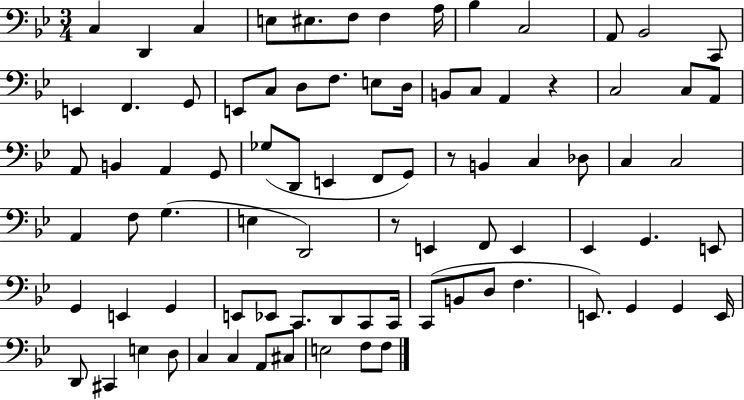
{
  \clef bass
  \numericTimeSignature
  \time 3/4
  \key bes \major
  c4 d,4 c4 | e8 eis8. f8 f4 a16 | bes4 c2 | a,8 bes,2 c,8 | \break e,4 f,4. g,8 | e,8 c8 d8 f8. e8 d16 | b,8 c8 a,4 r4 | c2 c8 a,8 | \break a,8 b,4 a,4 g,8 | ges8( d,8 e,4 f,8 g,8) | r8 b,4 c4 des8 | c4 c2 | \break a,4 f8 g4.( | e4 d,2) | r8 e,4 f,8 e,4 | ees,4 g,4. e,8 | \break g,4 e,4 g,4 | e,8 ees,8 c,8. d,8 c,8 c,16 | c,8( b,8 d8 f4. | e,8.) g,4 g,4 e,16 | \break d,8 cis,4 e4 d8 | c4 c4 a,8 cis8 | e2 f8 f8 | \bar "|."
}